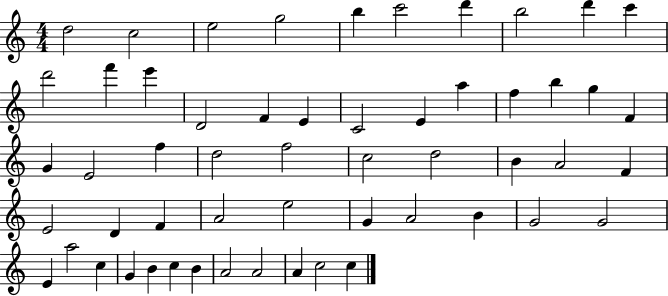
X:1
T:
M:4/4
L:1/8
K:C
d4 c4 | e4 g4 | b2 c'4 d'2 | b4 d'2 c'2 |
d'4 f'2 e'2 | D4 F2 E2 | C4 E2 a2 | f2 b2 g2 F2 |
G2 E4 f2 | d4 f4 | c4 d4 | B2 A4 F2 |
E4 D2 F2 | A4 e4 | G2 A4 B2 | G4 G4 |
E2 a4 c2 | G2 B2 c2 B2 | A4 A4 | A2 c4 c2 |]